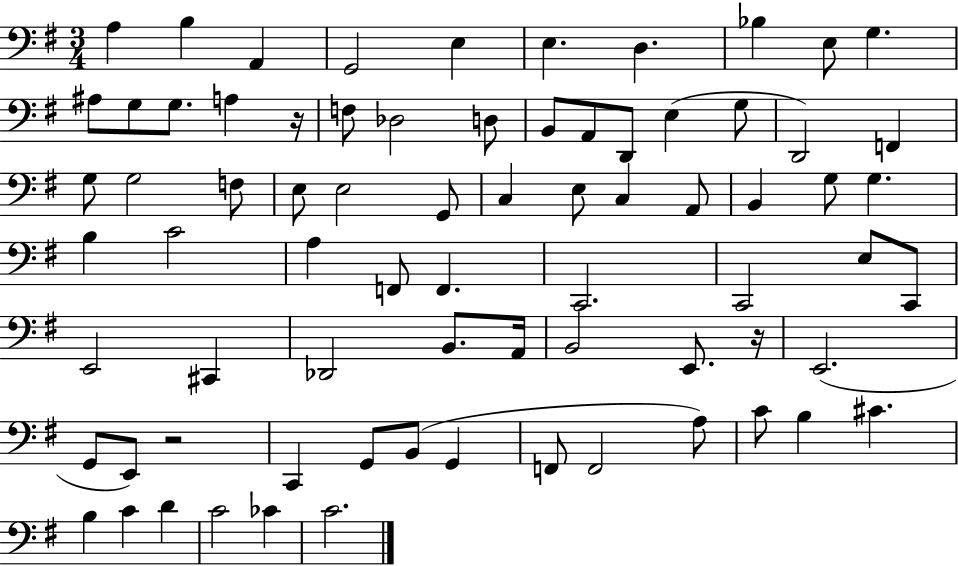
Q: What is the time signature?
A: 3/4